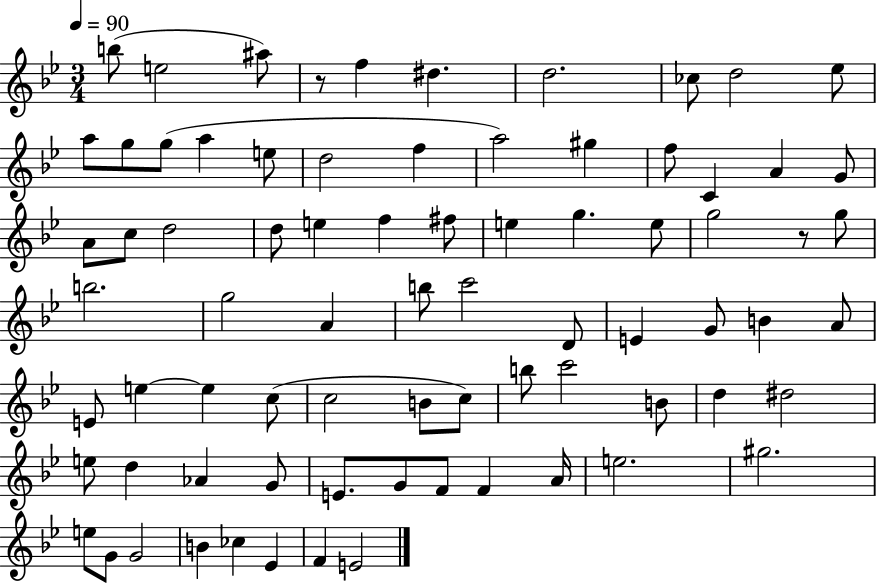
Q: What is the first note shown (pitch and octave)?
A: B5